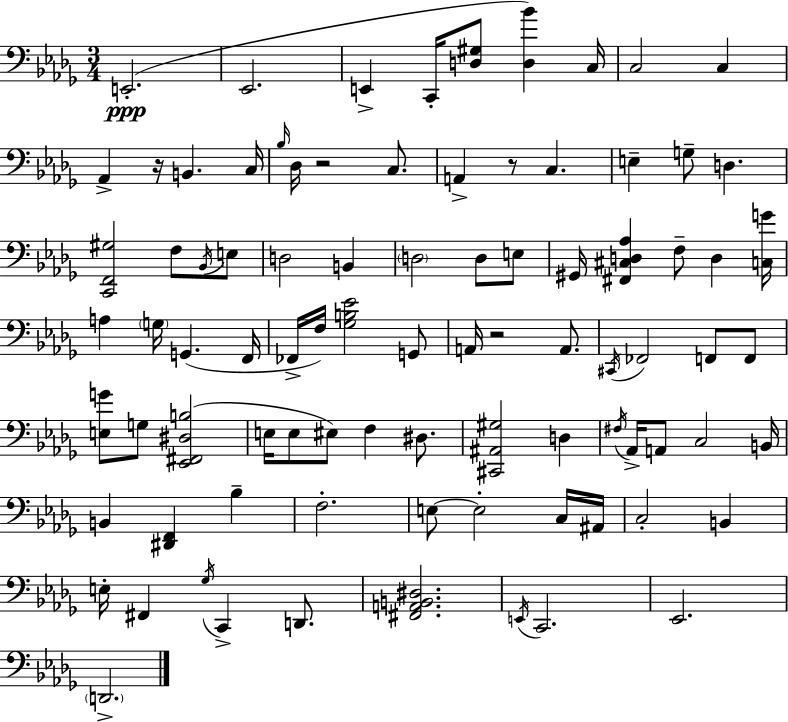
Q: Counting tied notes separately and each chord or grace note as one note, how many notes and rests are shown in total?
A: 87